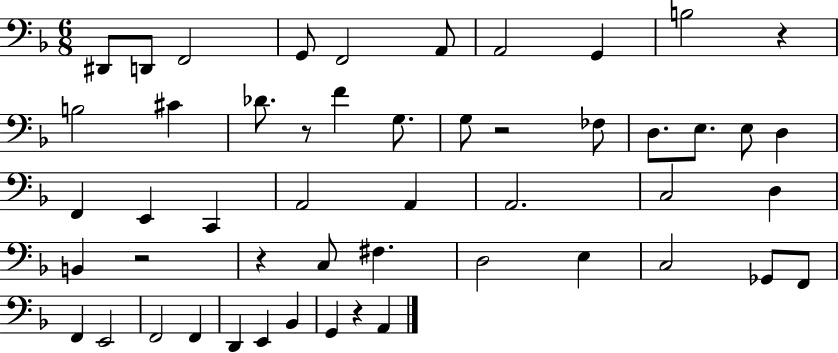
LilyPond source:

{
  \clef bass
  \numericTimeSignature
  \time 6/8
  \key f \major
  dis,8 d,8 f,2 | g,8 f,2 a,8 | a,2 g,4 | b2 r4 | \break b2 cis'4 | des'8. r8 f'4 g8. | g8 r2 fes8 | d8. e8. e8 d4 | \break f,4 e,4 c,4 | a,2 a,4 | a,2. | c2 d4 | \break b,4 r2 | r4 c8 fis4. | d2 e4 | c2 ges,8 f,8 | \break f,4 e,2 | f,2 f,4 | d,4 e,4 bes,4 | g,4 r4 a,4 | \break \bar "|."
}